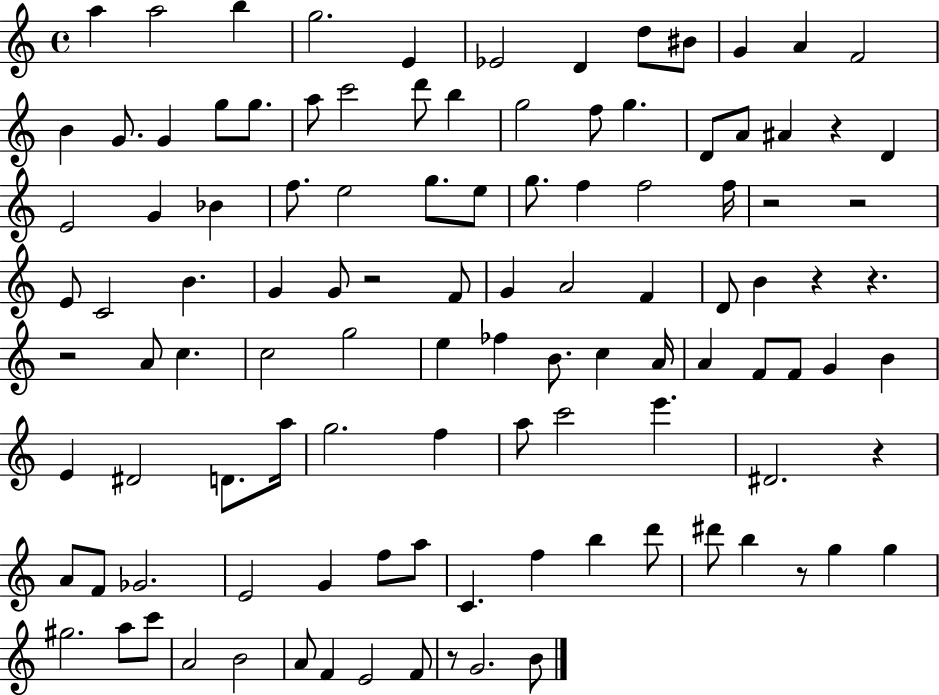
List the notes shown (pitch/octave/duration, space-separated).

A5/q A5/h B5/q G5/h. E4/q Eb4/h D4/q D5/e B#4/e G4/q A4/q F4/h B4/q G4/e. G4/q G5/e G5/e. A5/e C6/h D6/e B5/q G5/h F5/e G5/q. D4/e A4/e A#4/q R/q D4/q E4/h G4/q Bb4/q F5/e. E5/h G5/e. E5/e G5/e. F5/q F5/h F5/s R/h R/h E4/e C4/h B4/q. G4/q G4/e R/h F4/e G4/q A4/h F4/q D4/e B4/q R/q R/q. R/h A4/e C5/q. C5/h G5/h E5/q Fb5/q B4/e. C5/q A4/s A4/q F4/e F4/e G4/q B4/q E4/q D#4/h D4/e. A5/s G5/h. F5/q A5/e C6/h E6/q. D#4/h. R/q A4/e F4/e Gb4/h. E4/h G4/q F5/e A5/e C4/q. F5/q B5/q D6/e D#6/e B5/q R/e G5/q G5/q G#5/h. A5/e C6/e A4/h B4/h A4/e F4/q E4/h F4/e R/e G4/h. B4/e